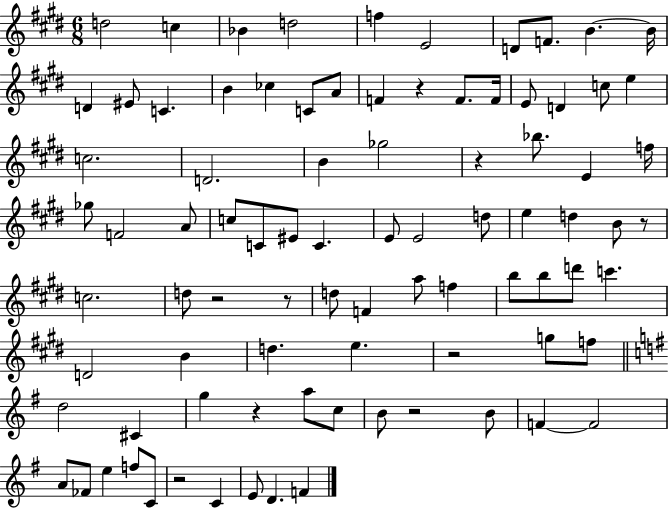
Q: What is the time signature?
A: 6/8